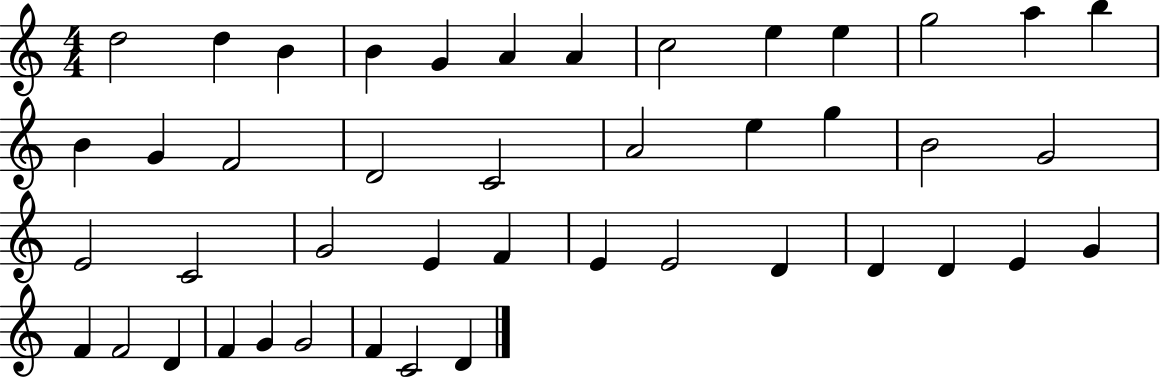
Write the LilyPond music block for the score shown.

{
  \clef treble
  \numericTimeSignature
  \time 4/4
  \key c \major
  d''2 d''4 b'4 | b'4 g'4 a'4 a'4 | c''2 e''4 e''4 | g''2 a''4 b''4 | \break b'4 g'4 f'2 | d'2 c'2 | a'2 e''4 g''4 | b'2 g'2 | \break e'2 c'2 | g'2 e'4 f'4 | e'4 e'2 d'4 | d'4 d'4 e'4 g'4 | \break f'4 f'2 d'4 | f'4 g'4 g'2 | f'4 c'2 d'4 | \bar "|."
}